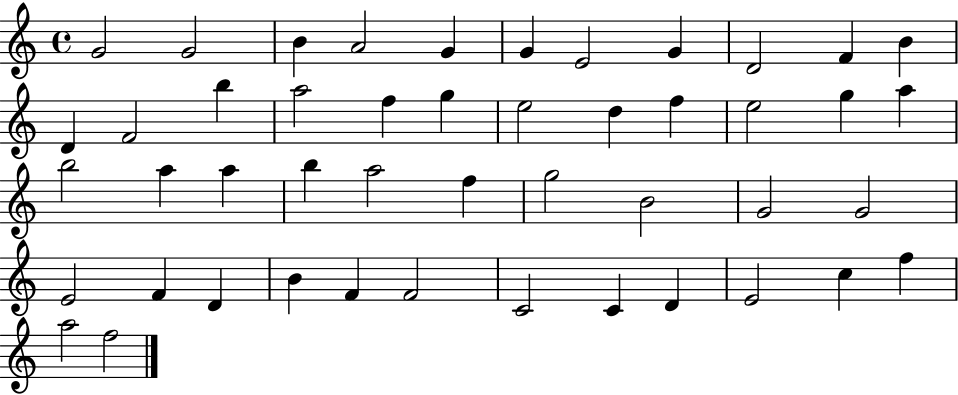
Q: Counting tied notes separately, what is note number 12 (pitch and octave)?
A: D4